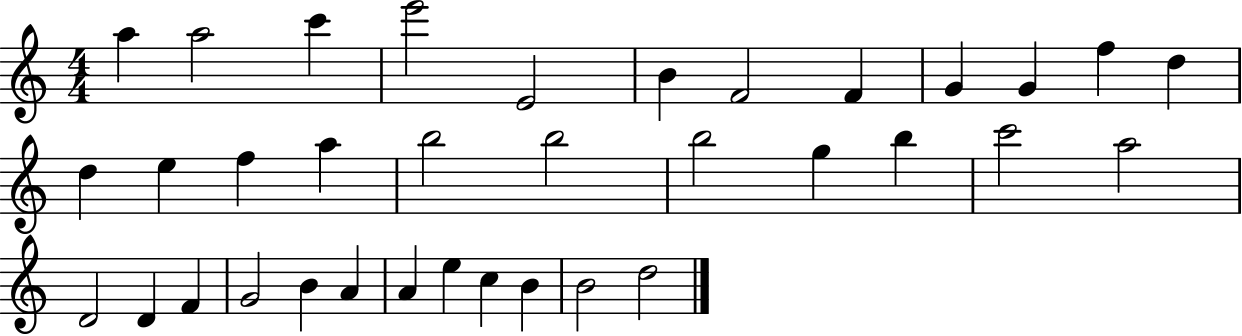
{
  \clef treble
  \numericTimeSignature
  \time 4/4
  \key c \major
  a''4 a''2 c'''4 | e'''2 e'2 | b'4 f'2 f'4 | g'4 g'4 f''4 d''4 | \break d''4 e''4 f''4 a''4 | b''2 b''2 | b''2 g''4 b''4 | c'''2 a''2 | \break d'2 d'4 f'4 | g'2 b'4 a'4 | a'4 e''4 c''4 b'4 | b'2 d''2 | \break \bar "|."
}